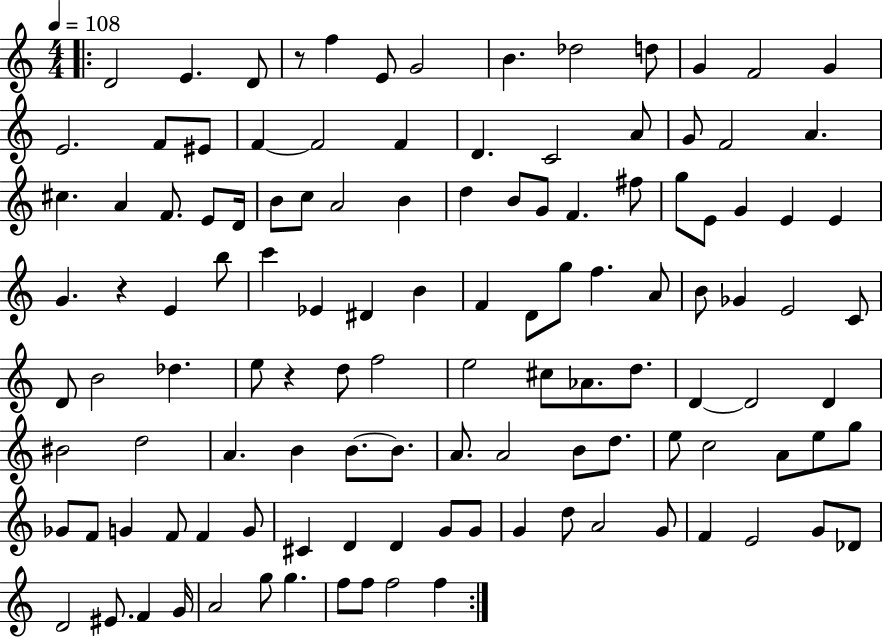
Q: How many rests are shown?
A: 3